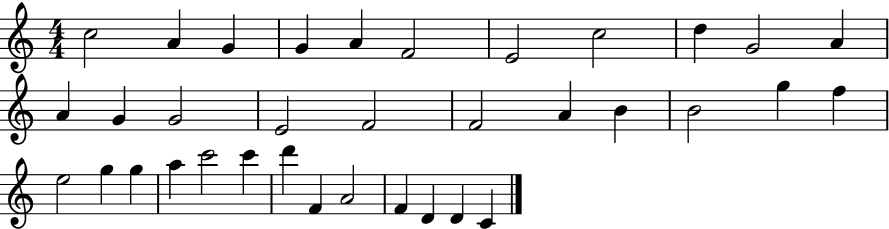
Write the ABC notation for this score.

X:1
T:
M:4/4
L:1/8
K:C
c4 A2 G2 | G2 A2 F4 | E4 c4 | d2 G4 A2 |
A2 G2 G4 | E4 F4 | F4 A2 B2 | B4 g2 f2 |
e4 g2 g2 | a2 c'4 c'2 | d'2 F2 A4 | F2 D2 D2 C2 |]